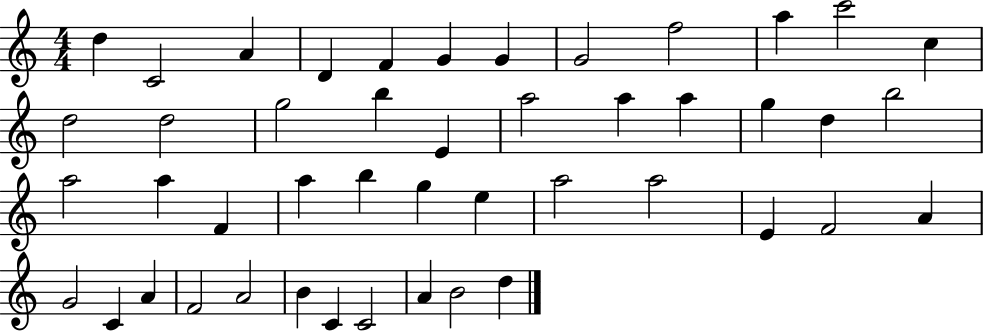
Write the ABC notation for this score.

X:1
T:
M:4/4
L:1/8
K:C
d2 C4 A2 | D2 F2 G2 G2 | G4 f4 | a2 c'4 c2 |
d4 d4 | g4 b2 E2 | a4 a2 a2 | g2 d2 b4 |
a4 a2 F2 | a2 b2 g2 e2 | a4 a4 | E2 F4 A2 |
G4 C2 A2 | F4 A4 | B2 C2 C4 | A2 B4 d2 |]